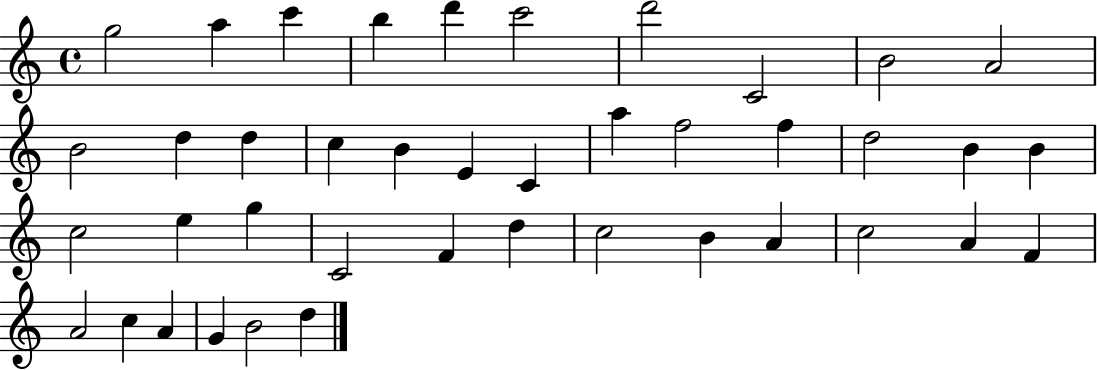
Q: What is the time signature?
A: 4/4